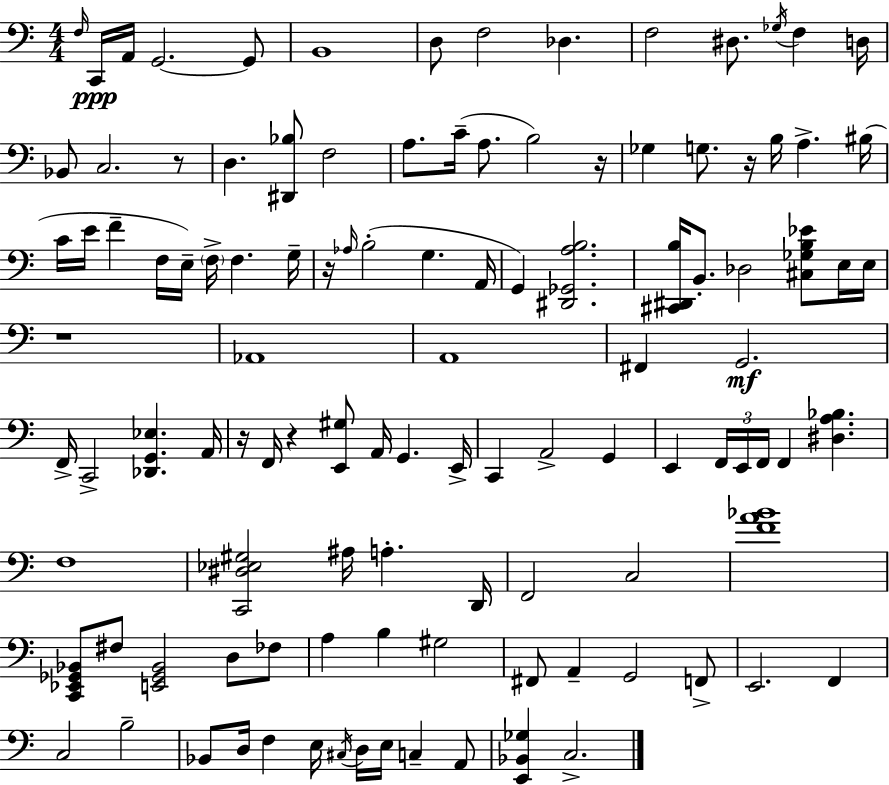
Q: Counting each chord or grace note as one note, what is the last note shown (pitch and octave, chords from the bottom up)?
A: C3